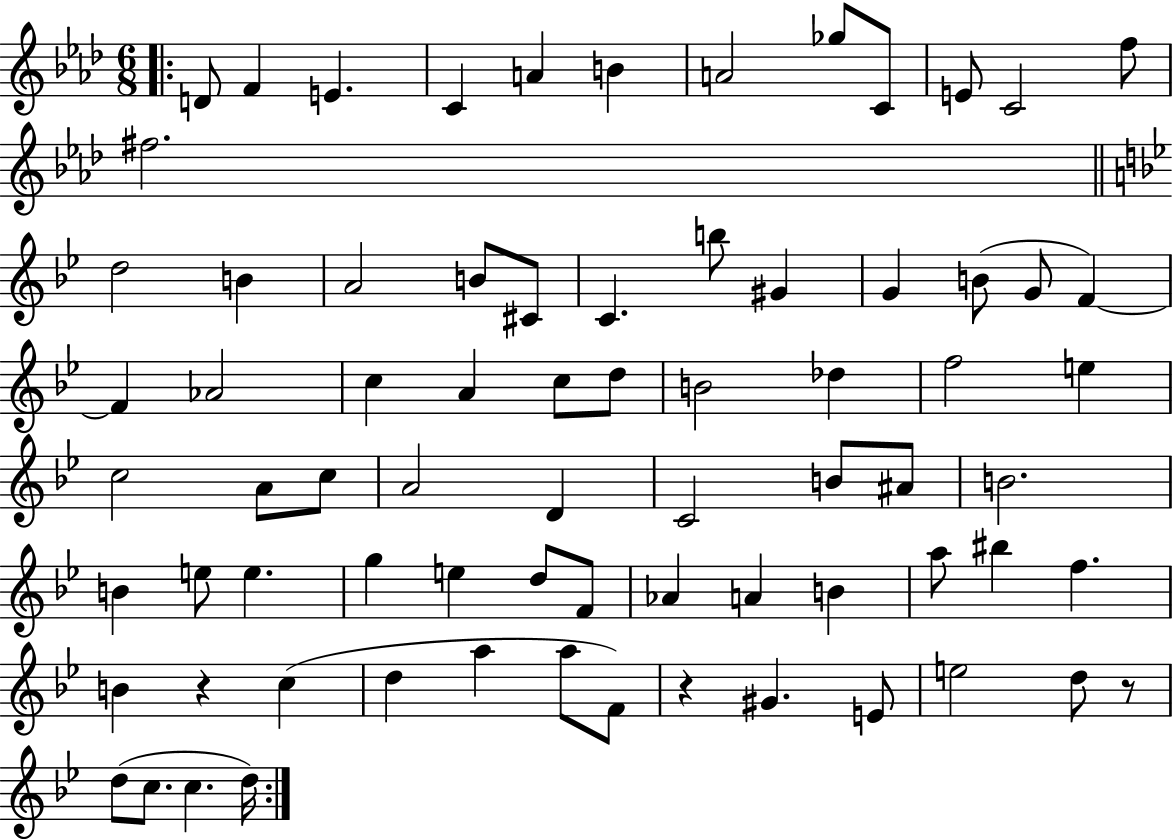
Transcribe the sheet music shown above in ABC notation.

X:1
T:
M:6/8
L:1/8
K:Ab
|: =D F2 =E3 | C2 =A2 =B2 | =A4 _g C | =E C4 f |
^f6 ||
K:Bb
d4 =B2 | A4 =B ^C | C3 =b ^G2 | G2 (=B G F2-) |
F2 _A4 | c2 A2 c d | =B4 _d2 | f4 =e2 |
c4 A c | A4 D2 | C4 =B ^A | =B6 |
=B2 =e =e3 | g2 =e2 d F | _A2 =A2 =B2 | a ^b2 f3 |
=B2 z2 (c2 | d2 a2 a F) | z2 ^G3 =E | =e4 d z |
(d c3/2 c3 d/2) :|